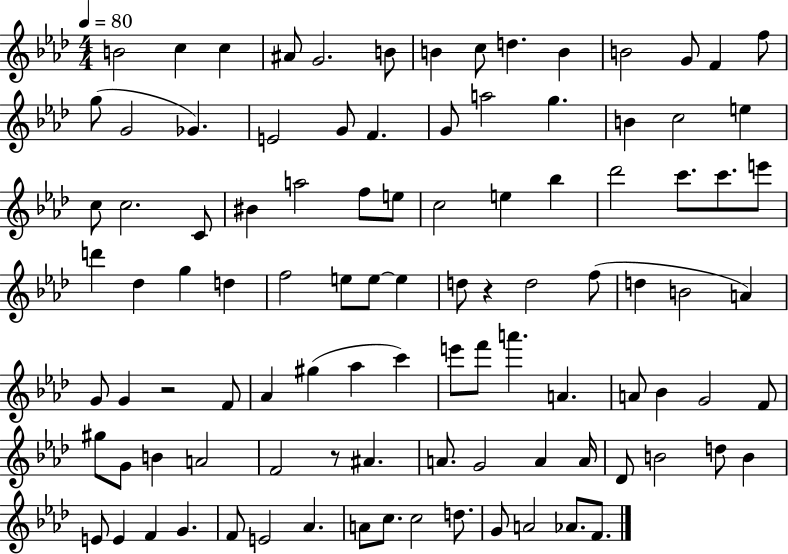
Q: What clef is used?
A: treble